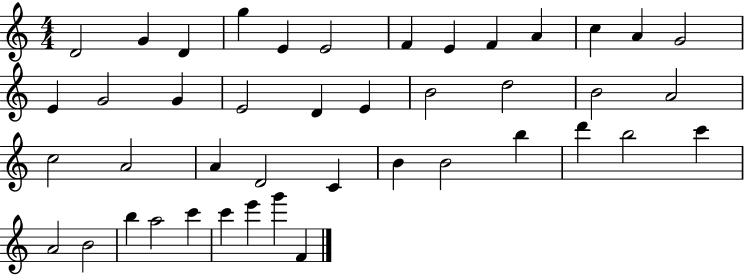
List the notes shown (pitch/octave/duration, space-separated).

D4/h G4/q D4/q G5/q E4/q E4/h F4/q E4/q F4/q A4/q C5/q A4/q G4/h E4/q G4/h G4/q E4/h D4/q E4/q B4/h D5/h B4/h A4/h C5/h A4/h A4/q D4/h C4/q B4/q B4/h B5/q D6/q B5/h C6/q A4/h B4/h B5/q A5/h C6/q C6/q E6/q G6/q F4/q